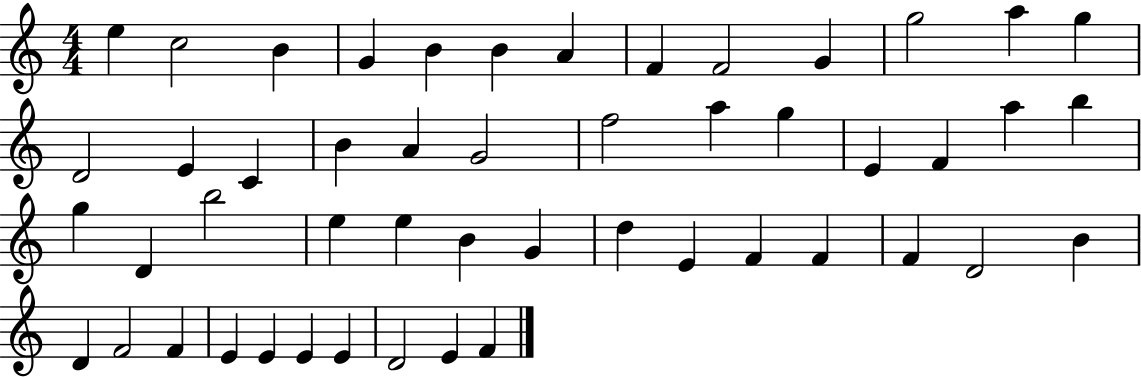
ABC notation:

X:1
T:
M:4/4
L:1/8
K:C
e2 c4 B2 | G2 B2 B2 A2 | F2 F4 G2 | g4 a2 g2 |
D4 E2 C2 | B2 A2 G4 | f4 a2 g2 | E2 F2 a2 b2 |
g2 D2 b4 | e2 e2 B2 G2 | d2 E2 F2 F2 | F2 D4 B2 |
D2 F4 F2 | E2 E2 E2 E2 | D4 E2 F2 |]